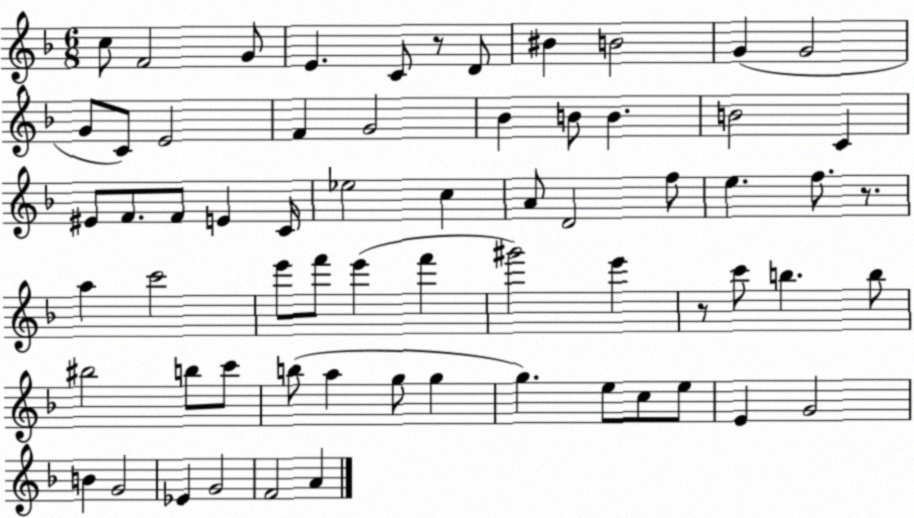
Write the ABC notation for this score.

X:1
T:
M:6/8
L:1/8
K:F
c F4 G | E3 C z D | ^B2 =B4 | (G2 G4 |
G C) E4 | F2 G4 | B2 =B =B3 | =B4 C2 |
^E F3/2 F =E2 C/2 | _e4 c2 | A D4 f | e3 f3/2 z3/2 |
a2 c'4 | e' f' (e'2 f'2 | ^g'4) e'2 | z c' =b3 =b |
^b4 =b c' | (=b a2 g g2 | g3) e c e | E2 G4 |
=B2 G4 | _E2 G4 | F4 A2 |]